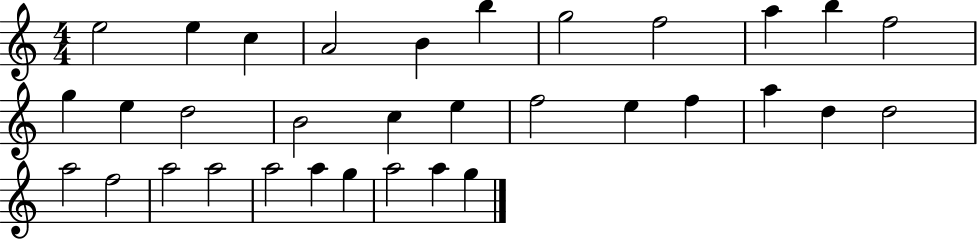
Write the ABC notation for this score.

X:1
T:
M:4/4
L:1/8
K:C
e4 e2 c2 | A4 B2 b2 | g4 f4 | a2 b2 f4 |
g2 e2 d4 | B4 c2 e2 | f4 e2 f2 | a2 d2 d4 |
a4 f4 | a4 a4 | a4 a2 g2 | a4 a2 g2 |]